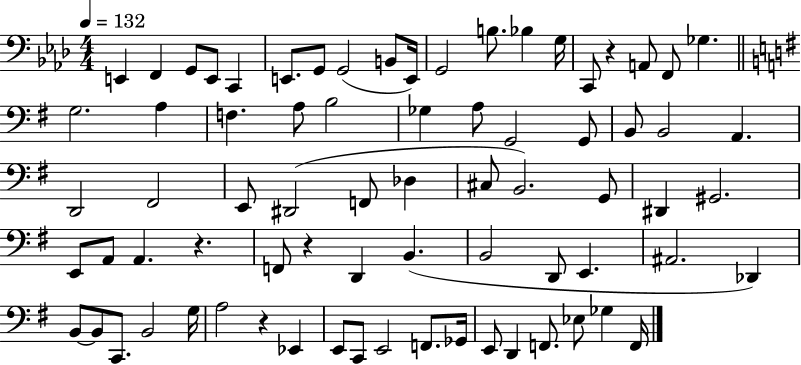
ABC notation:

X:1
T:
M:4/4
L:1/8
Q:1/4=132
K:Ab clef=bass
=E,,2 F,,2 G,, =E,, C,,2 | =E,,3/2 G,, (G,,4 =B,, =E,,/2) | G,,4 =B,3/2 _B,2 G,/2 | C,, z2 =A,, F,, _G,3 ||
K:G clef=bass
G,6 A,2 | =F,3 A, B,4 | _G,2 A, =G,,4 =G,, | B,, B,,4 A,,3 |
D,,4 F,,4 | E,, (^D,,4 =F,, _D,2 | ^C, B,,6) G,, | ^D,,2 ^G,,6 |
E,, A,, A,,3 z3 | =F,, z2 D,,2 (B,,3 | B,,4 D,, E,,3 | ^A,,6 _D,,2) |
B,,- B,, C,,3/2 B,,4 G,/2 | A,4 z2 _E,,2 | E,, C,, E,,4 =F,,3/2 _G,,/2 | E,, D,,2 =F,,3/2 _E, _G,2 =F,,/2 |]